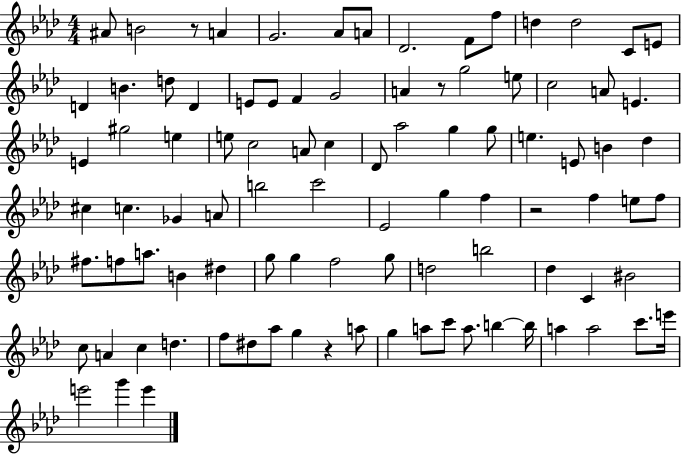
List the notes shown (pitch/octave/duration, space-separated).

A#4/e B4/h R/e A4/q G4/h. Ab4/e A4/e Db4/h. F4/e F5/e D5/q D5/h C4/e E4/e D4/q B4/q. D5/e D4/q E4/e E4/e F4/q G4/h A4/q R/e G5/h E5/e C5/h A4/e E4/q. E4/q G#5/h E5/q E5/e C5/h A4/e C5/q Db4/e Ab5/h G5/q G5/e E5/q. E4/e B4/q Db5/q C#5/q C5/q. Gb4/q A4/e B5/h C6/h Eb4/h G5/q F5/q R/h F5/q E5/e F5/e F#5/e. F5/e A5/e. B4/q D#5/q G5/e G5/q F5/h G5/e D5/h B5/h Db5/q C4/q B#4/h C5/e A4/q C5/q D5/q. F5/e D#5/e Ab5/e G5/q R/q A5/e G5/q A5/e C6/e A5/e. B5/q B5/s A5/q A5/h C6/e. E6/s E6/h G6/q E6/q